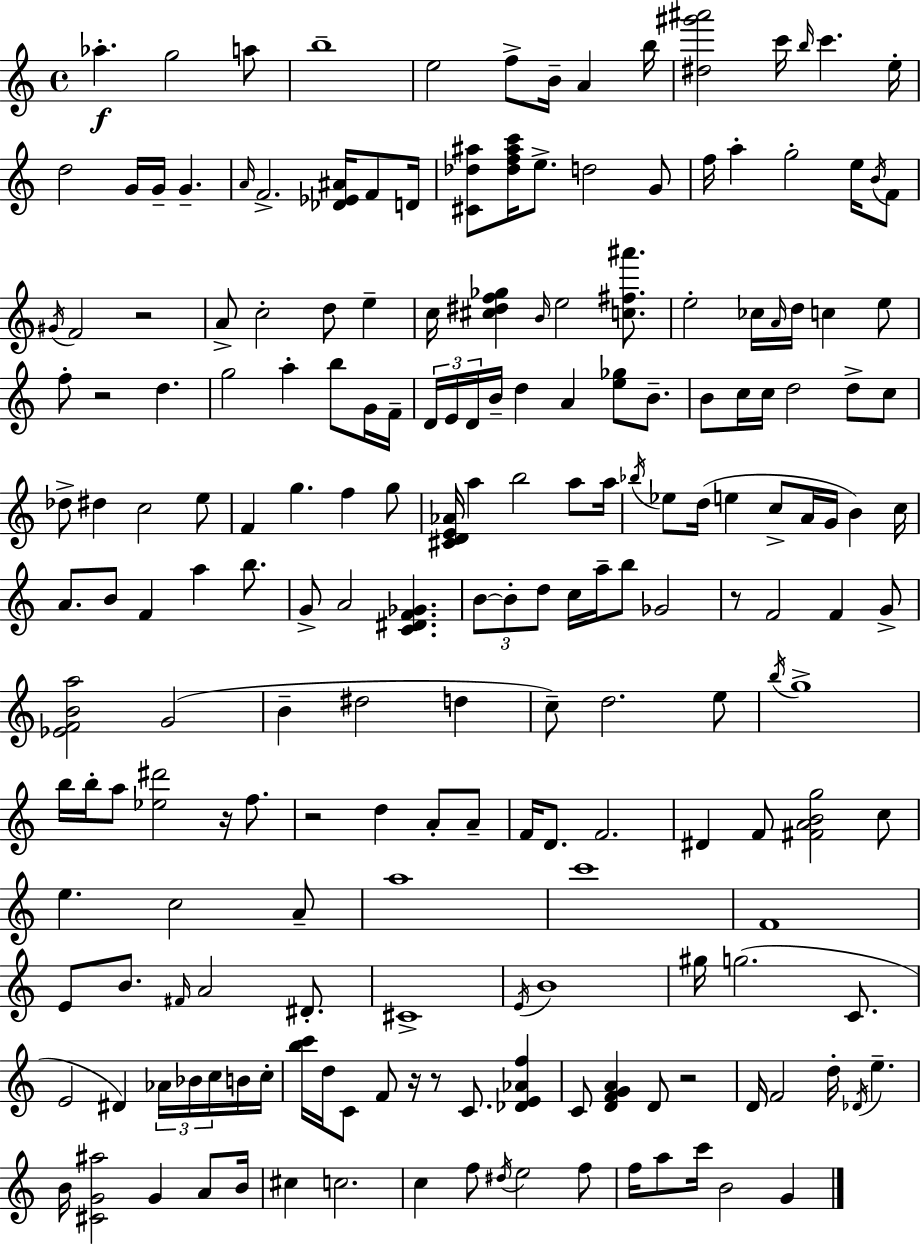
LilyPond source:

{
  \clef treble
  \time 4/4
  \defaultTimeSignature
  \key a \minor
  aes''4.-.\f g''2 a''8 | b''1-- | e''2 f''8-> b'16-- a'4 b''16 | <dis'' gis''' ais'''>2 c'''16 \grace { b''16 } c'''4. e''16-. | \break d''2 g'16 g'16-- g'4.-- | \grace { a'16 } f'2.-> <des' ees' ais'>16 f'8 d'16 | <cis' des'' ais''>8 <des'' f'' ais'' c'''>16 e''8.-> d''2 g'8 | f''16 a''4-. g''2-. e''16 \acciaccatura { b'16 } f'8 | \break \acciaccatura { gis'16 } f'2 r2 | a'8-> c''2-. d''8 e''4-- | c''16 <cis'' dis'' f'' ges''>4 \grace { b'16 } e''2 <c'' fis'' ais'''>8. | e''2-. ces''16 \grace { a'16 } d''16 c''4 e''8 | \break f''8-. r2 d''4. | g''2 a''4-. b''8 g'16 f'16-- | \tuplet 3/2 { d'16 e'16 d'16 } b'16-- d''4 a'4 <e'' ges''>8 b'8.-- | b'8 c''16 c''16 d''2 d''8-> c''8 | \break des''8-> dis''4 c''2 e''8 | f'4 g''4. f''4 g''8 | <cis' d' e' aes'>16 a''4 b''2 a''8 a''16 | \acciaccatura { bes''16 } ees''8 d''16( e''4 c''8-> a'16 g'16 b'4) c''16 | \break a'8. b'8 f'4 a''4 b''8. | g'8-> a'2 <c' dis' f' ges'>4. | \tuplet 3/2 { b'8~ b'8-. d''8 } c''16 a''16-- b''8 ges'2 | r8 f'2 f'4 g'8-> | \break <ees' f' b' a''>2 g'2( | b'4-- dis''2 d''4 | c''8--) d''2. e''8 | \acciaccatura { b''16 } g''1-> | \break b''16 b''16-. a''8 <ees'' dis'''>2 r16 f''8. | r2 d''4 a'8-. a'8-- | f'16 d'8. f'2. | dis'4 f'8 <fis' a' b' g''>2 c''8 | \break e''4. c''2 a'8-- | a''1 | c'''1 | f'1 | \break e'8 b'8. \grace { fis'16 } a'2 dis'8.-. | cis'1-> | \acciaccatura { e'16 } b'1 | gis''16 g''2.( c'8. | \break e'2 dis'4) \tuplet 3/2 { aes'16 bes'16 c''16 } b'16 c''16-. | <b'' c'''>16 d''16 c'8 f'8 r16 r8 c'8. <des' e' aes' f''>4 | c'8 <d' f' g' a'>4 d'8 r2 | d'16 f'2 d''16-. \acciaccatura { des'16 } e''4.-- | \break b'16 <cis' g' ais''>2 g'4 a'8 b'16 | cis''4 c''2. | c''4 f''8 \acciaccatura { dis''16 } e''2 f''8 | f''16 a''8 c'''16 b'2 g'4 | \break \bar "|."
}